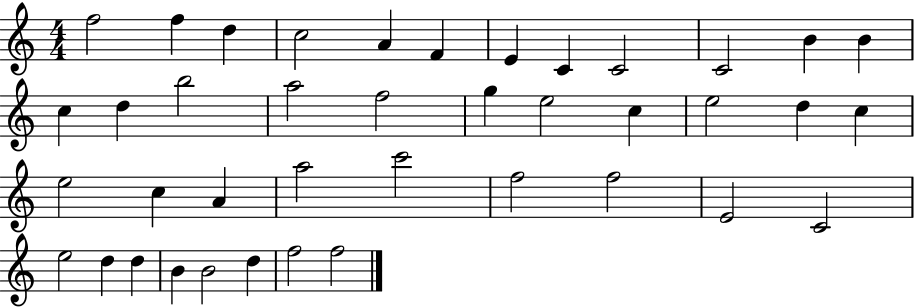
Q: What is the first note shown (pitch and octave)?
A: F5